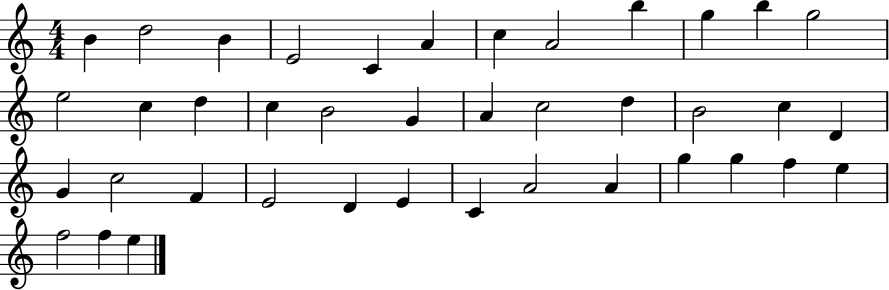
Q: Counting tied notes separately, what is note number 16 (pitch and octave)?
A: C5